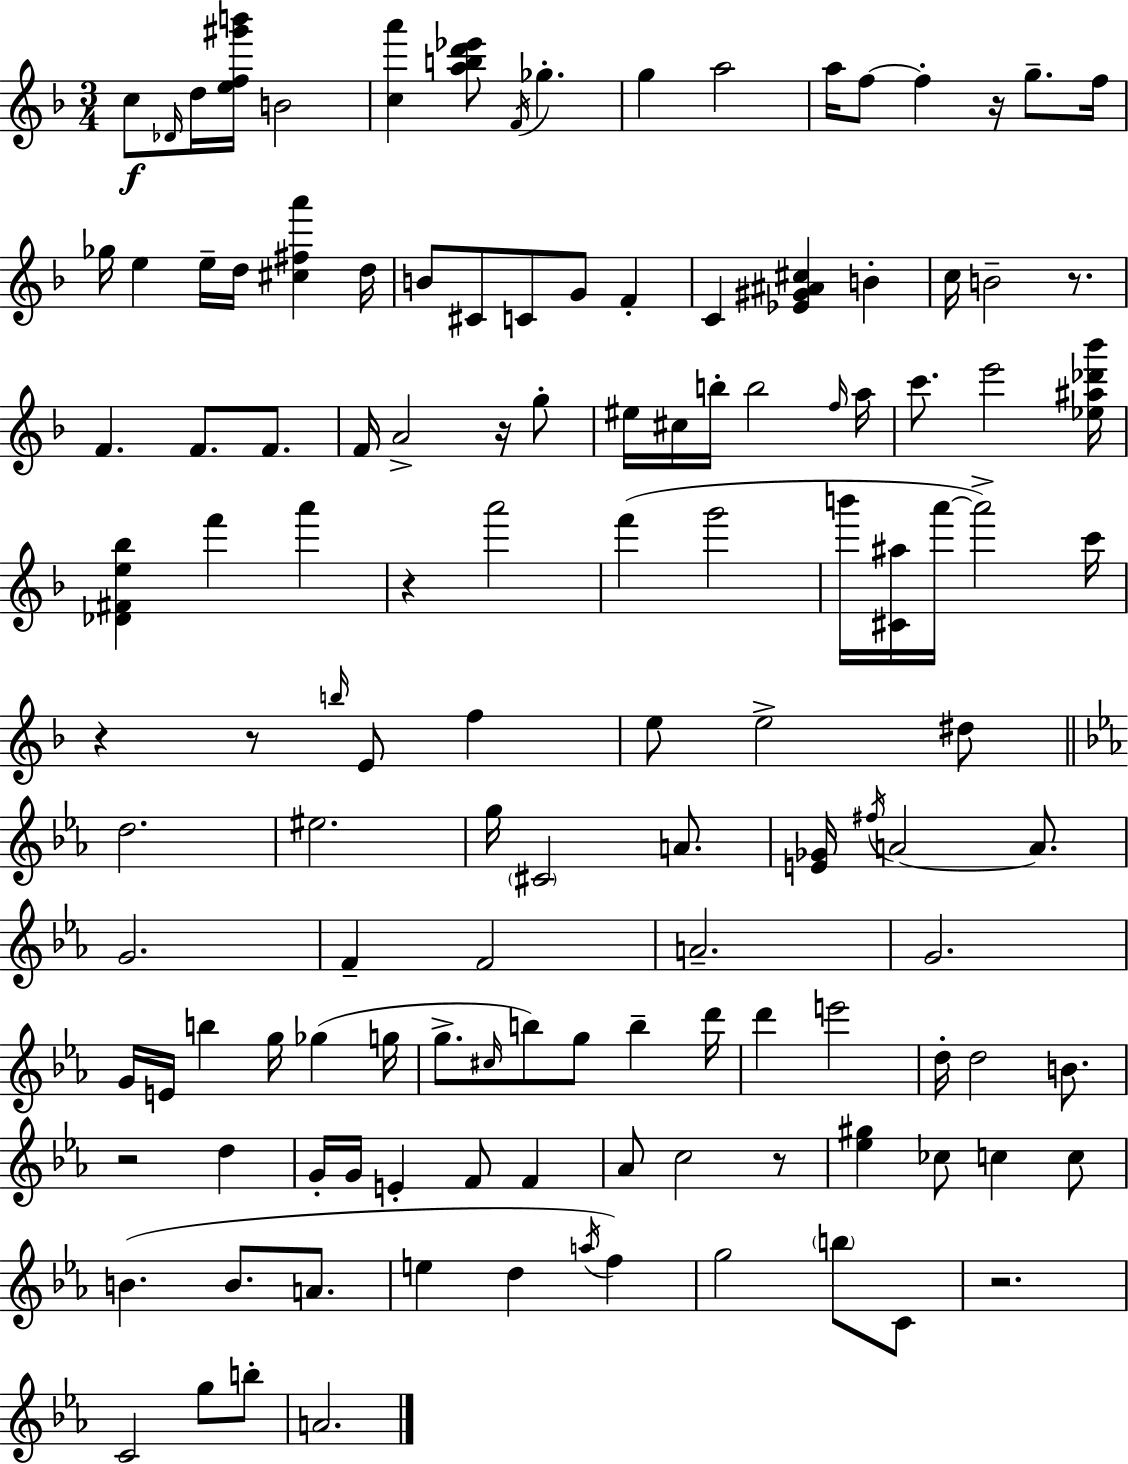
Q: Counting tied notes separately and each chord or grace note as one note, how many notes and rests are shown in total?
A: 130